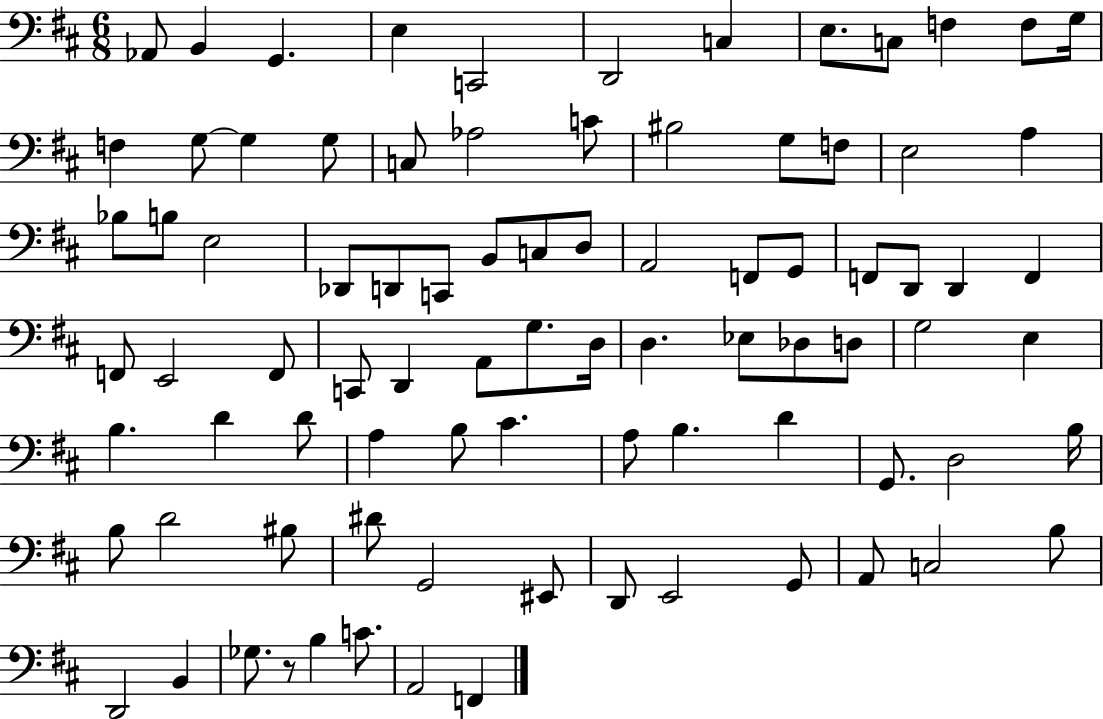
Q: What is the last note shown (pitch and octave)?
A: F2